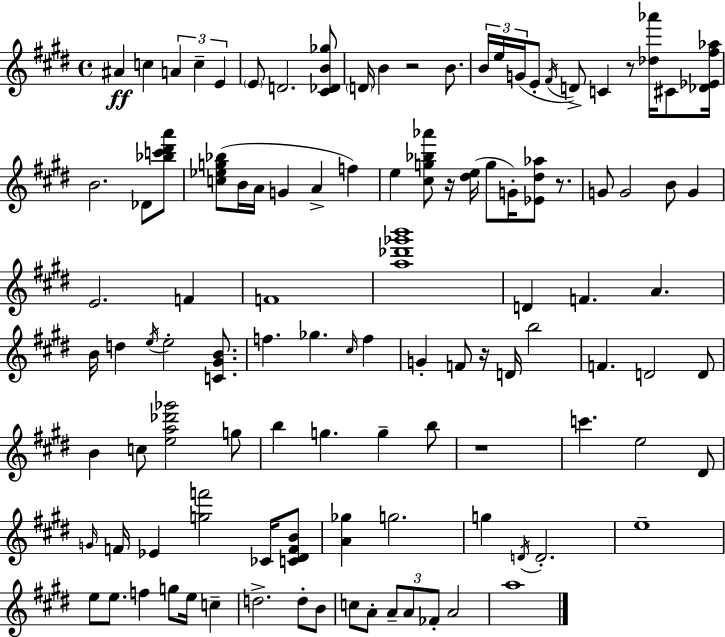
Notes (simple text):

A#4/q C5/q 3(A4/q C5/q E4/q) E4/e D4/h. [C#4,Db4,B4,Gb5]/e D4/s B4/q R/h B4/e. 3(B4/s E5/s G4/s) E4/e {F#4/s} D4/e C4/q R/e [Db5,Ab6]/s C#4/e [Db4,Eb4,F#5,Ab5]/s B4/h. Db4/e [Bb5,C6,D#6,A6]/e [C5,Eb5,G5,Bb5]/e B4/s A4/s G4/q A4/q F5/q E5/q [C#5,G5,Bb5,Ab6]/e R/s [D#5,E5]/s G5/e G4/s [Eb4,D#5,Ab5]/e R/e. G4/e G4/h B4/e G4/q E4/h. F4/q F4/w [A5,Db6,Gb6,B6]/w D4/q F4/q. A4/q. B4/s D5/q {E5/s} E5/h [C4,G#4,B4]/e. F5/q. Gb5/q. {C#5/s} F5/q G4/q F4/e R/s D4/s B5/h F4/q. D4/h D4/e B4/q C5/e [E5,A5,Db6,Gb6]/h G5/e B5/q G5/q. G5/q B5/e R/w C6/q. E5/h D#4/e {G4/s} F4/s Eb4/q [G5,F6]/h Cb4/s [C4,D#4,F4,B4]/e [A4,Gb5]/q G5/h. G5/q {D4/s} D4/h. E5/w E5/e E5/e. F5/q G5/e E5/s C5/q D5/h. D5/e B4/e C5/e A4/e 3(A4/e A4/e Fb4/e) A4/h A5/w